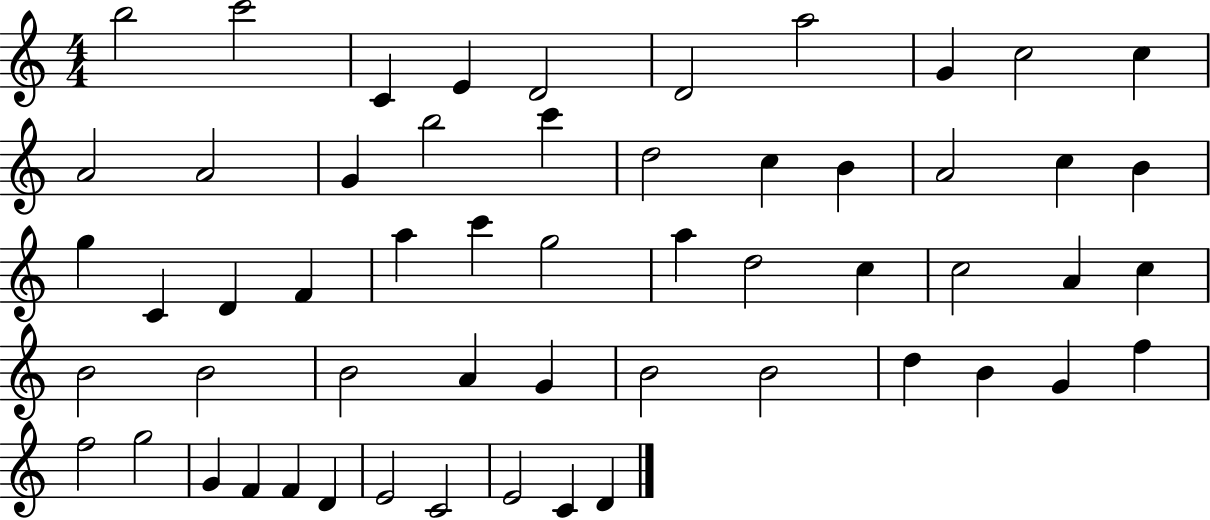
B5/h C6/h C4/q E4/q D4/h D4/h A5/h G4/q C5/h C5/q A4/h A4/h G4/q B5/h C6/q D5/h C5/q B4/q A4/h C5/q B4/q G5/q C4/q D4/q F4/q A5/q C6/q G5/h A5/q D5/h C5/q C5/h A4/q C5/q B4/h B4/h B4/h A4/q G4/q B4/h B4/h D5/q B4/q G4/q F5/q F5/h G5/h G4/q F4/q F4/q D4/q E4/h C4/h E4/h C4/q D4/q